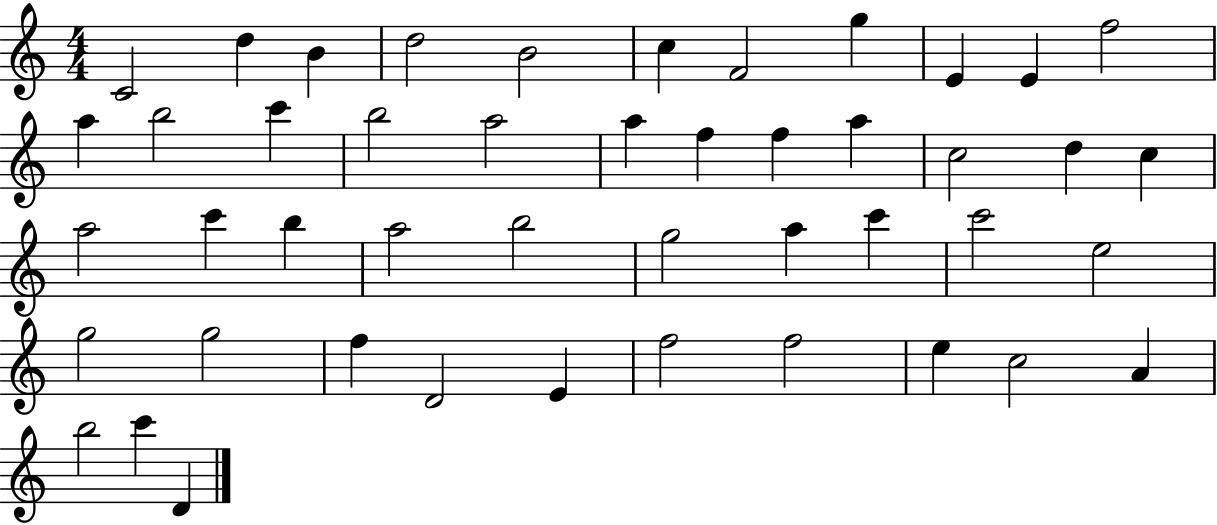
C4/h D5/q B4/q D5/h B4/h C5/q F4/h G5/q E4/q E4/q F5/h A5/q B5/h C6/q B5/h A5/h A5/q F5/q F5/q A5/q C5/h D5/q C5/q A5/h C6/q B5/q A5/h B5/h G5/h A5/q C6/q C6/h E5/h G5/h G5/h F5/q D4/h E4/q F5/h F5/h E5/q C5/h A4/q B5/h C6/q D4/q